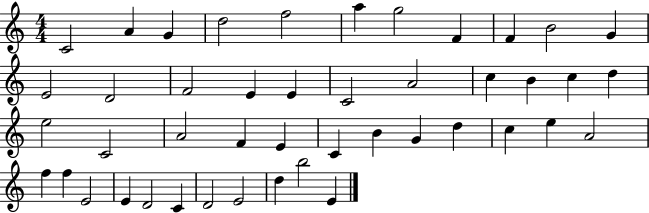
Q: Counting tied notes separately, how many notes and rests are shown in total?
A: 45